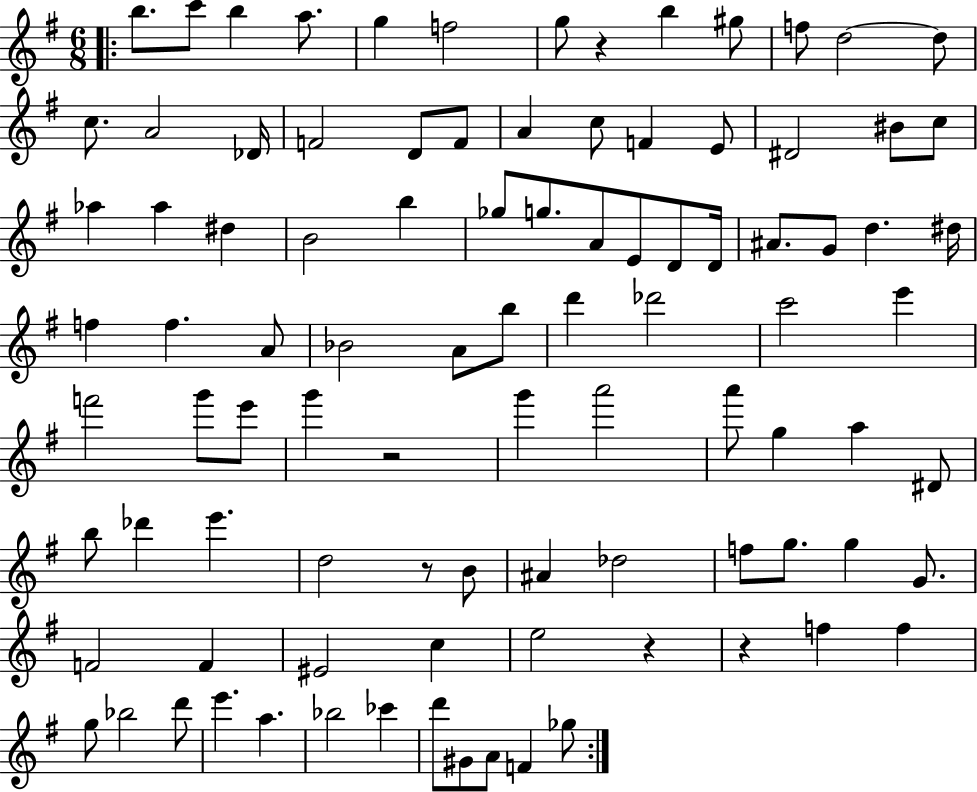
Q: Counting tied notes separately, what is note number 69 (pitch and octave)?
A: G5